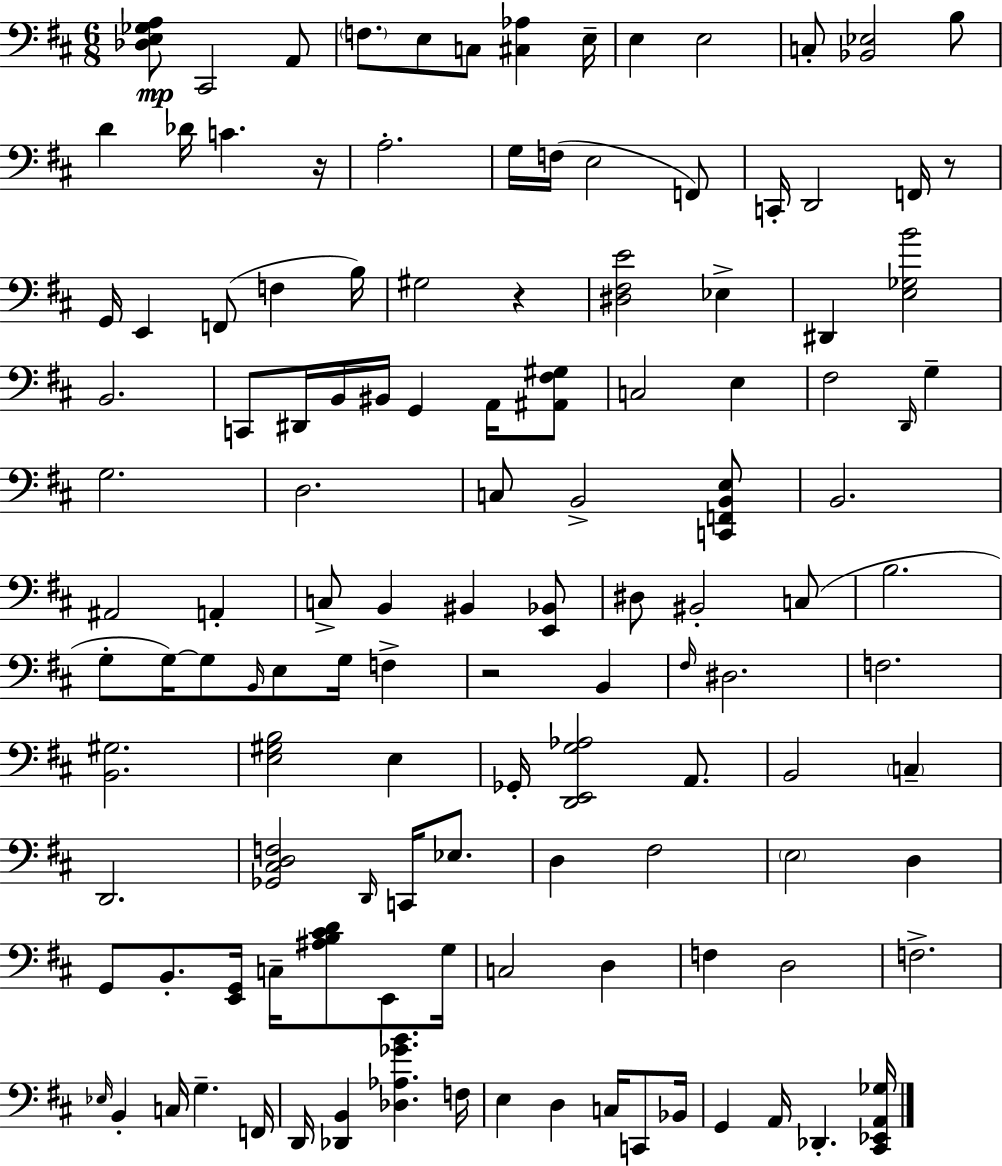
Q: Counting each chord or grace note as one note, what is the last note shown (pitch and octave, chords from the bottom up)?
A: [C#2,Eb2,A2,Gb3]